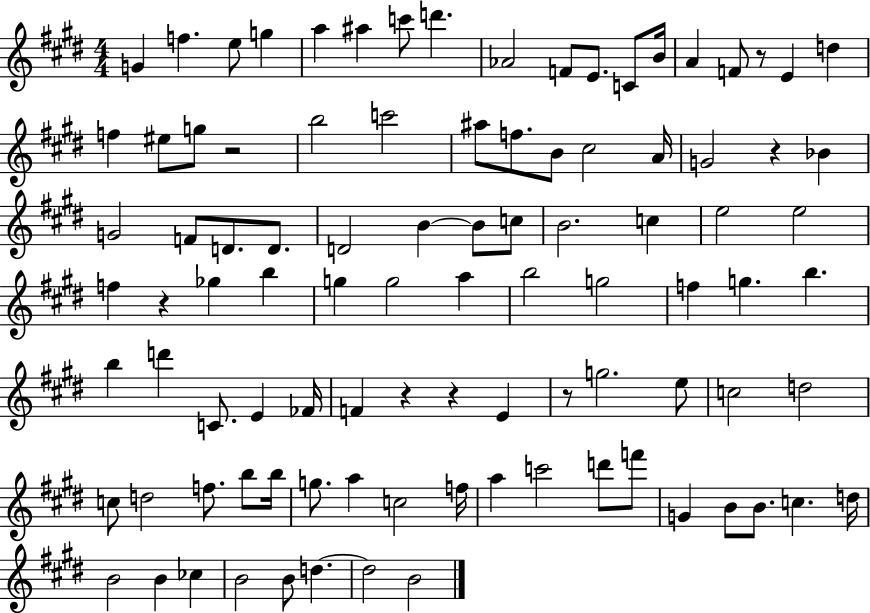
G4/q F5/q. E5/e G5/q A5/q A#5/q C6/e D6/q. Ab4/h F4/e E4/e. C4/e B4/s A4/q F4/e R/e E4/q D5/q F5/q E#5/e G5/e R/h B5/h C6/h A#5/e F5/e. B4/e C#5/h A4/s G4/h R/q Bb4/q G4/h F4/e D4/e. D4/e. D4/h B4/q B4/e C5/e B4/h. C5/q E5/h E5/h F5/q R/q Gb5/q B5/q G5/q G5/h A5/q B5/h G5/h F5/q G5/q. B5/q. B5/q D6/q C4/e. E4/q Fb4/s F4/q R/q R/q E4/q R/e G5/h. E5/e C5/h D5/h C5/e D5/h F5/e. B5/e B5/s G5/e. A5/q C5/h F5/s A5/q C6/h D6/e F6/e G4/q B4/e B4/e. C5/q. D5/s B4/h B4/q Cb5/q B4/h B4/e D5/q. D5/h B4/h